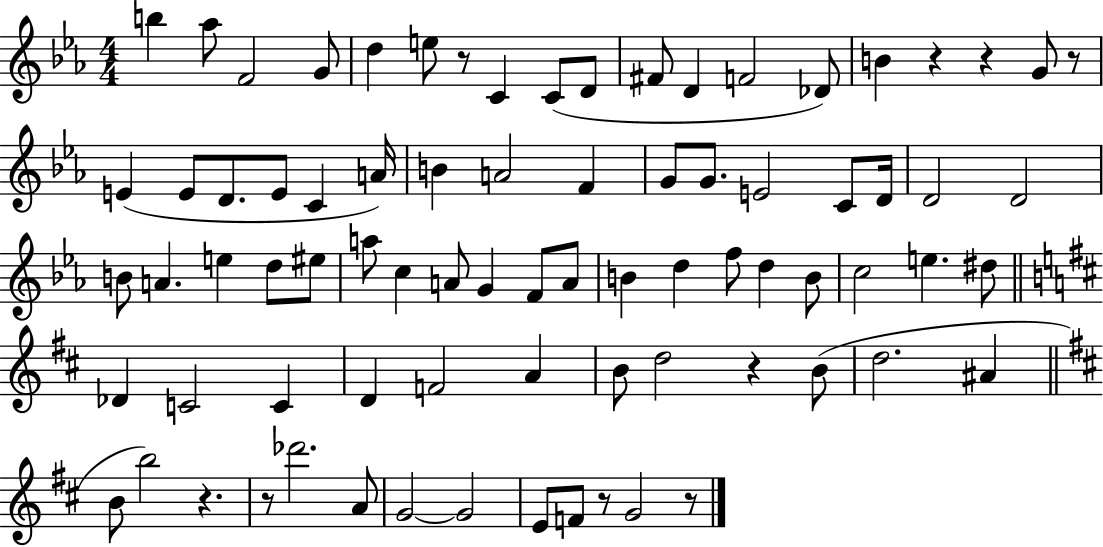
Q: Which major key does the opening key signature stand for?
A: Eb major